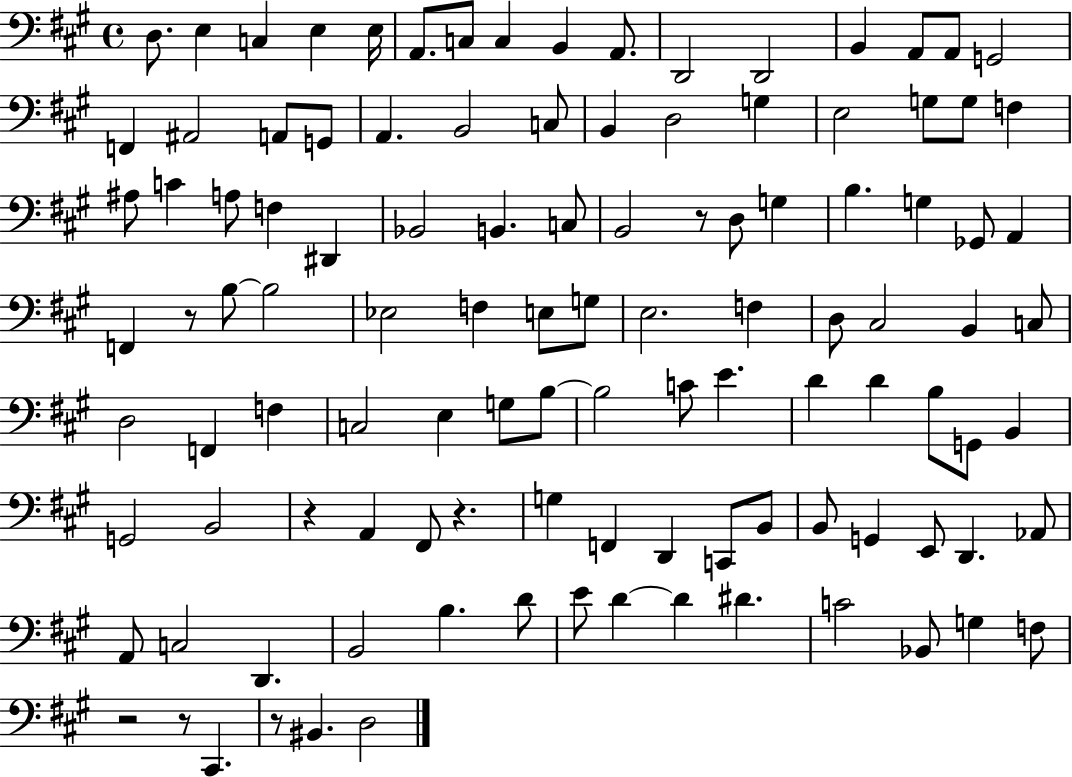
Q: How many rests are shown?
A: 7